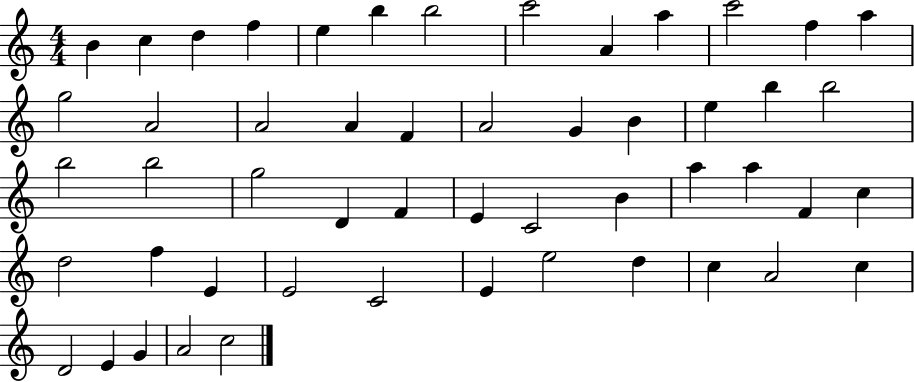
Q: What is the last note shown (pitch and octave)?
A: C5